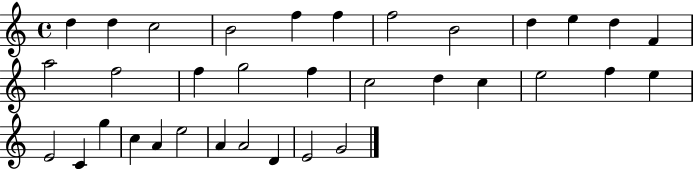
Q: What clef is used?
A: treble